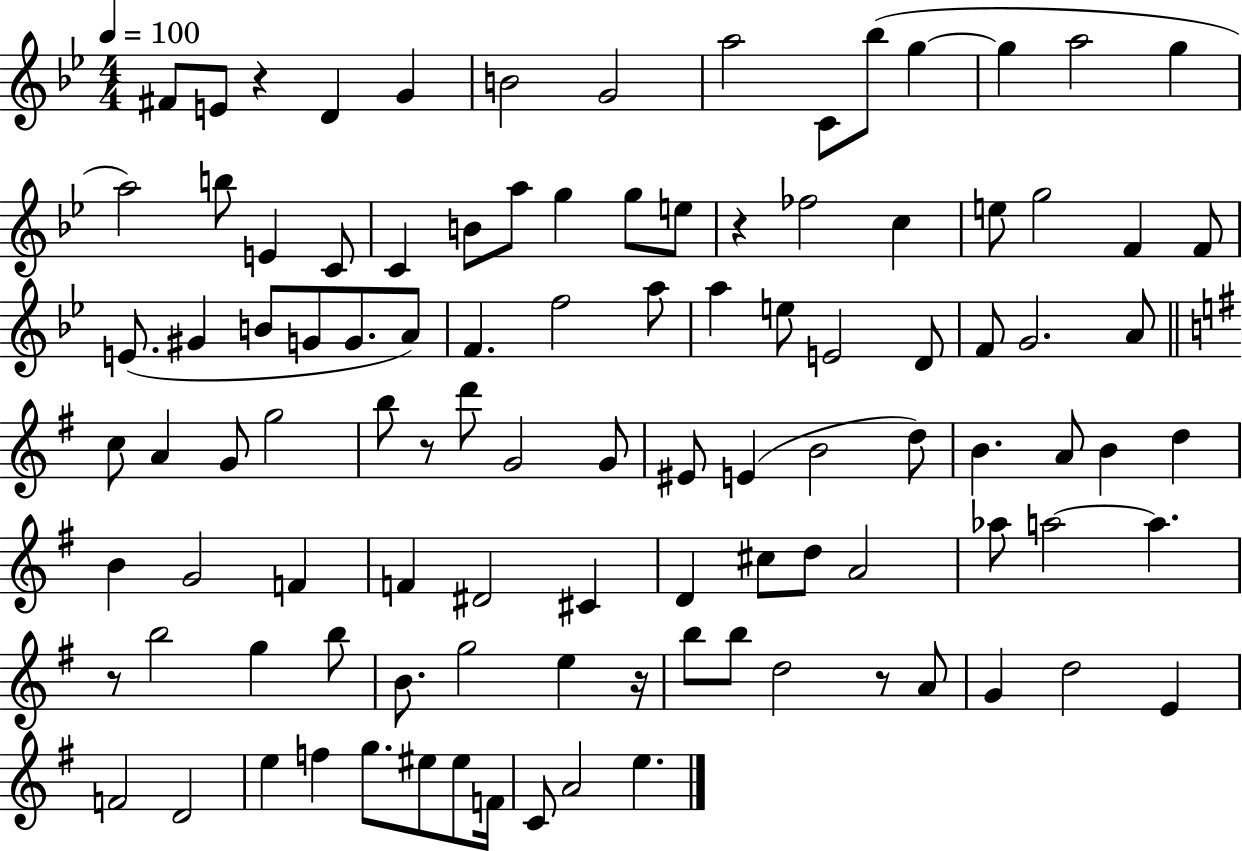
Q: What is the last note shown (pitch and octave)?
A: E5